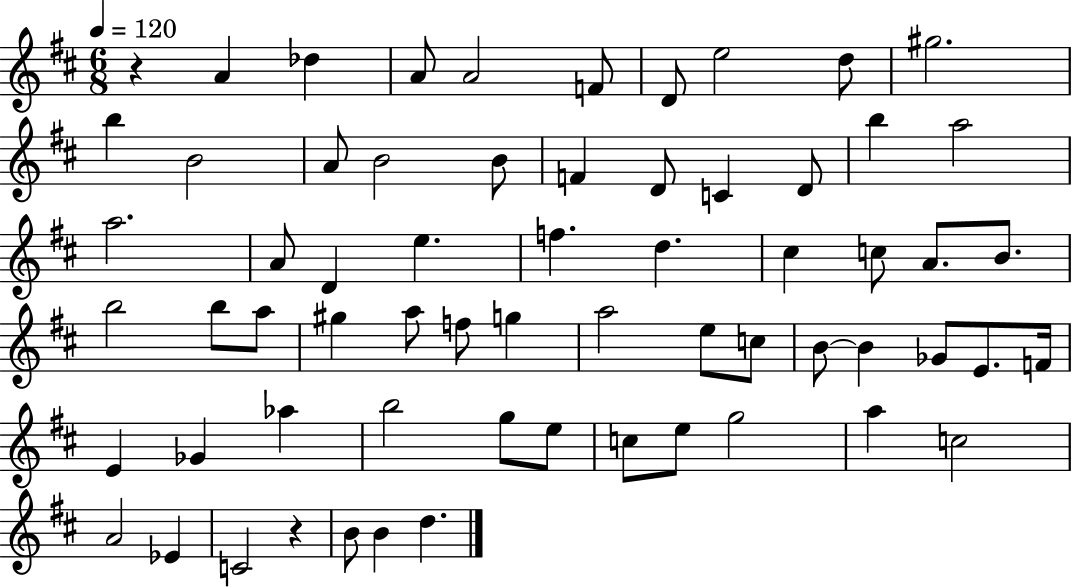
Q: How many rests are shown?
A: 2